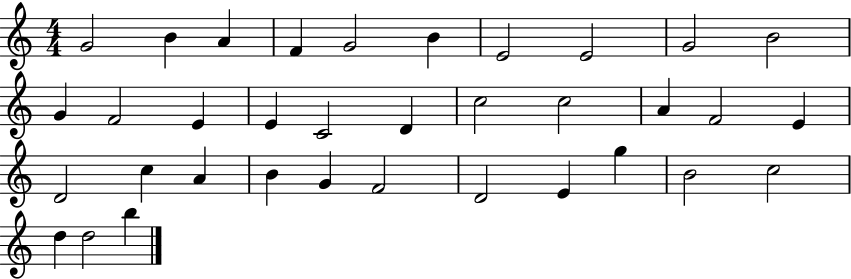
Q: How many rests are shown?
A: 0